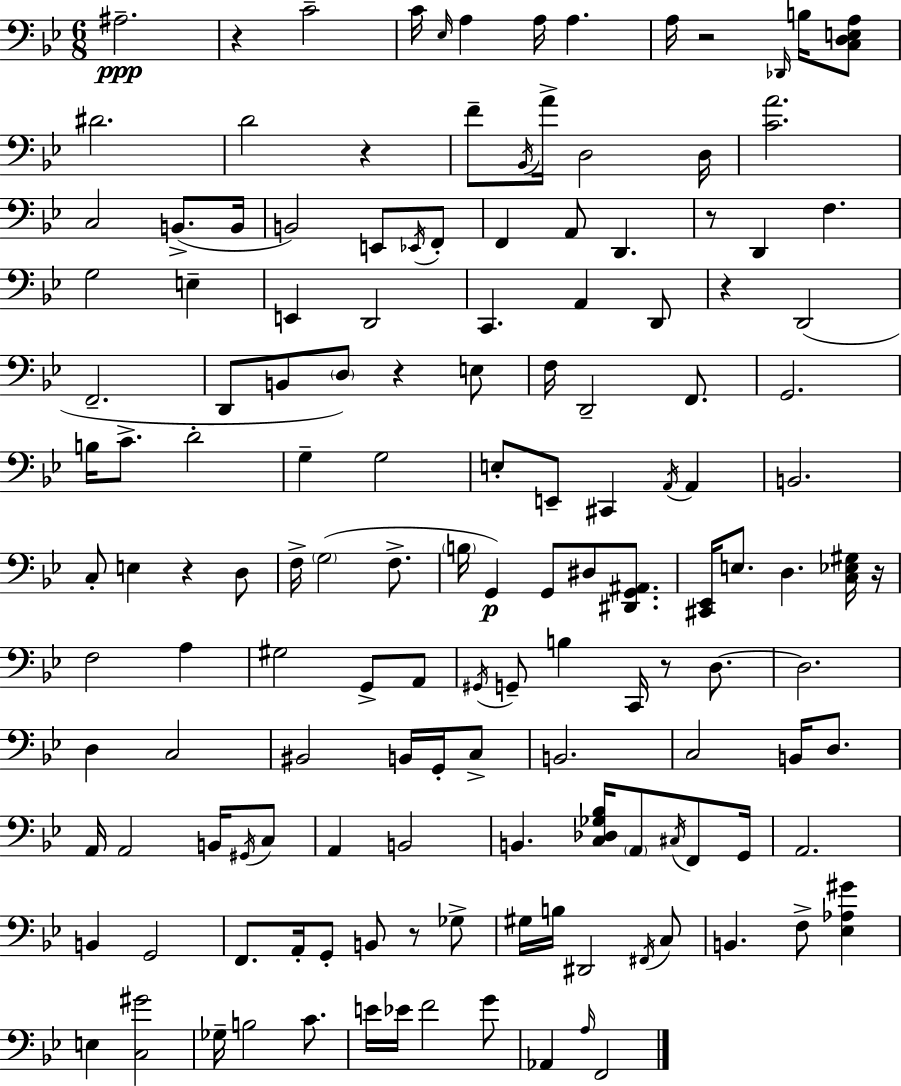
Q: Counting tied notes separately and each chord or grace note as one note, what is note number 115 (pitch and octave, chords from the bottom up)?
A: B2